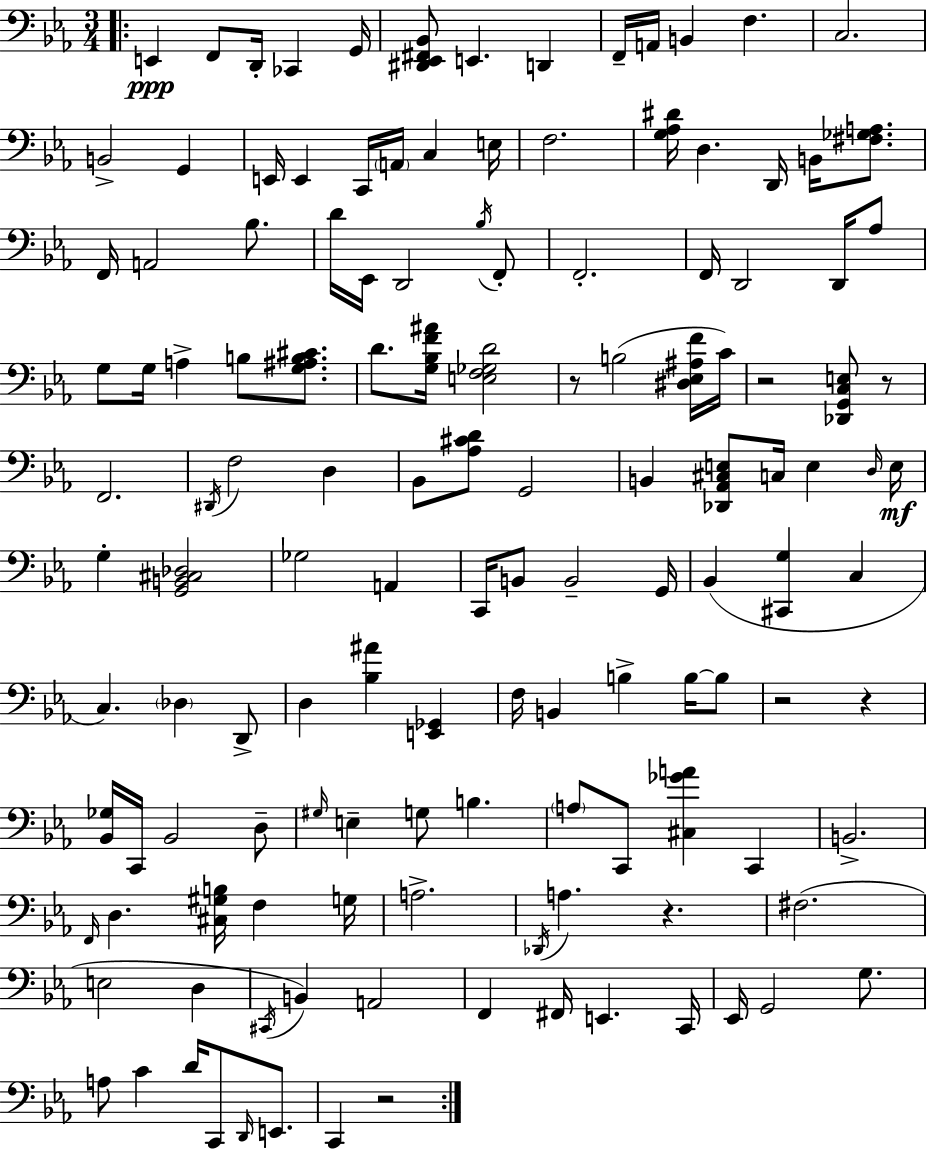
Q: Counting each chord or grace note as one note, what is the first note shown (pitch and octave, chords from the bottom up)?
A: E2